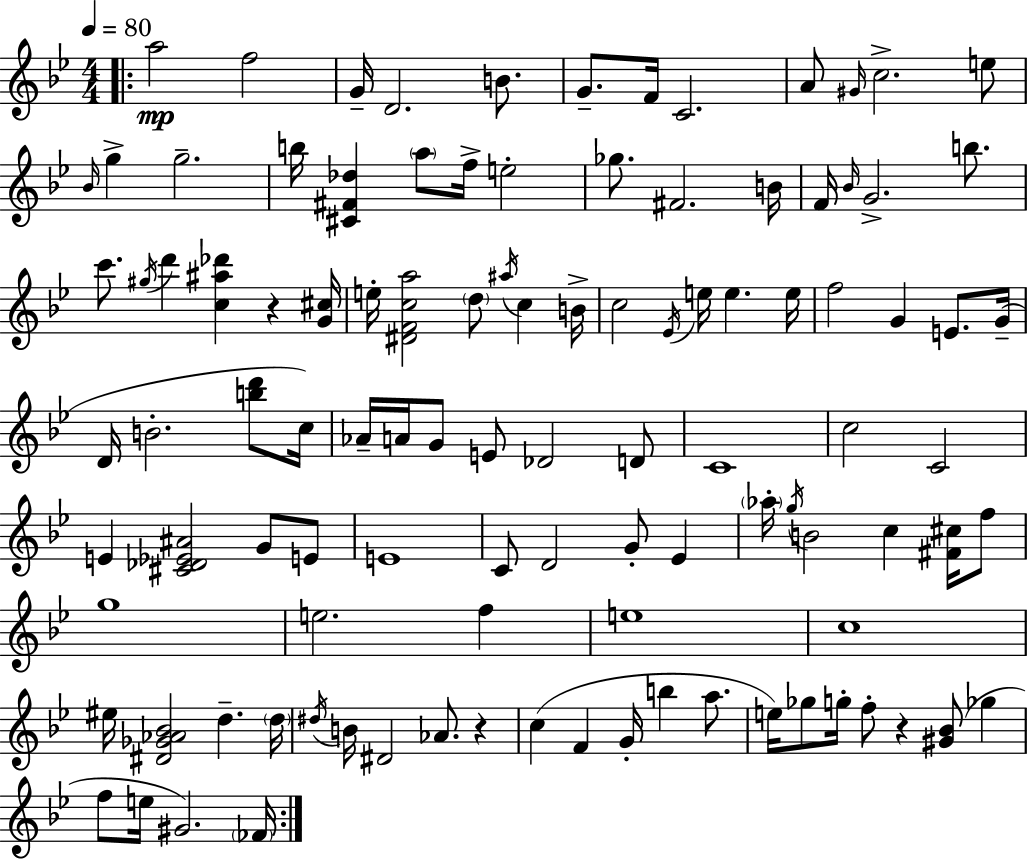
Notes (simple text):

A5/h F5/h G4/s D4/h. B4/e. G4/e. F4/s C4/h. A4/e {G#4/s} C5/h. E5/e {Bb4/s} G5/q G5/h. B5/s [C#4,F#4,Db5]/q A5/e F5/s E5/h Gb5/e. F#4/h. B4/s F4/s {Bb4/s} G4/h. B5/e. C6/e. {G#5/s} D6/q [C5,A#5,Db6]/q R/q [G4,C#5]/s E5/s [D#4,F4,C5,A5]/h D5/e {A#5/s} C5/q B4/s C5/h {Eb4/s} E5/s E5/q. E5/s F5/h G4/q E4/e. G4/s D4/s B4/h. [B5,D6]/e C5/s Ab4/s A4/s G4/e E4/e Db4/h D4/e C4/w C5/h C4/h E4/q [C#4,Db4,Eb4,A#4]/h G4/e E4/e E4/w C4/e D4/h G4/e Eb4/q Ab5/s {G5/s} B4/h C5/q [F#4,C#5]/s F5/e G5/w E5/h. F5/q E5/w C5/w E#5/s [D#4,Gb4,Ab4,Bb4]/h D5/q. D5/s {D#5/s} B4/s D#4/h Ab4/e. R/q C5/q F4/q G4/s B5/q A5/e. E5/s Gb5/e G5/s F5/e R/q [G#4,Bb4]/e Gb5/q F5/e E5/s G#4/h. Fb4/s